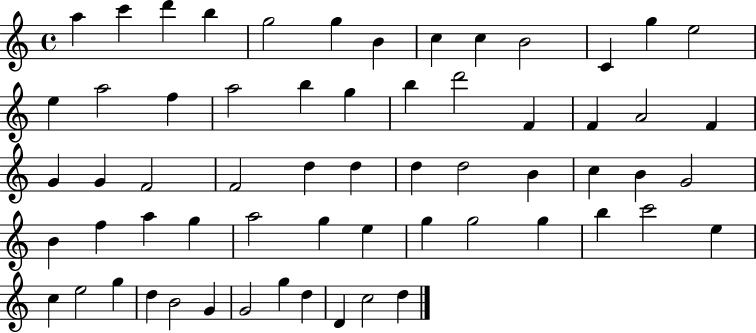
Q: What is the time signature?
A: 4/4